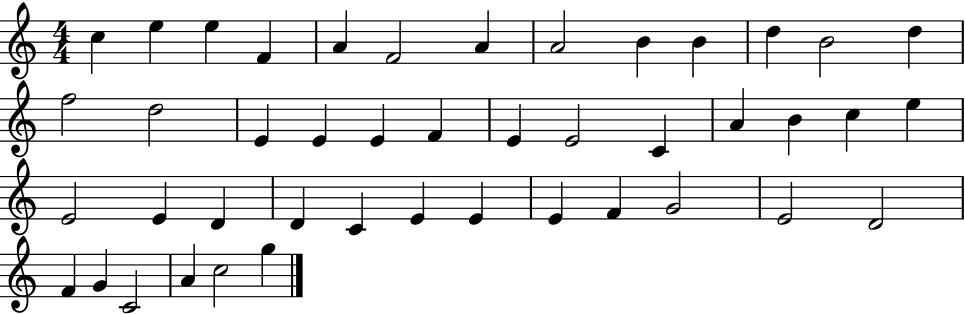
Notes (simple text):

C5/q E5/q E5/q F4/q A4/q F4/h A4/q A4/h B4/q B4/q D5/q B4/h D5/q F5/h D5/h E4/q E4/q E4/q F4/q E4/q E4/h C4/q A4/q B4/q C5/q E5/q E4/h E4/q D4/q D4/q C4/q E4/q E4/q E4/q F4/q G4/h E4/h D4/h F4/q G4/q C4/h A4/q C5/h G5/q